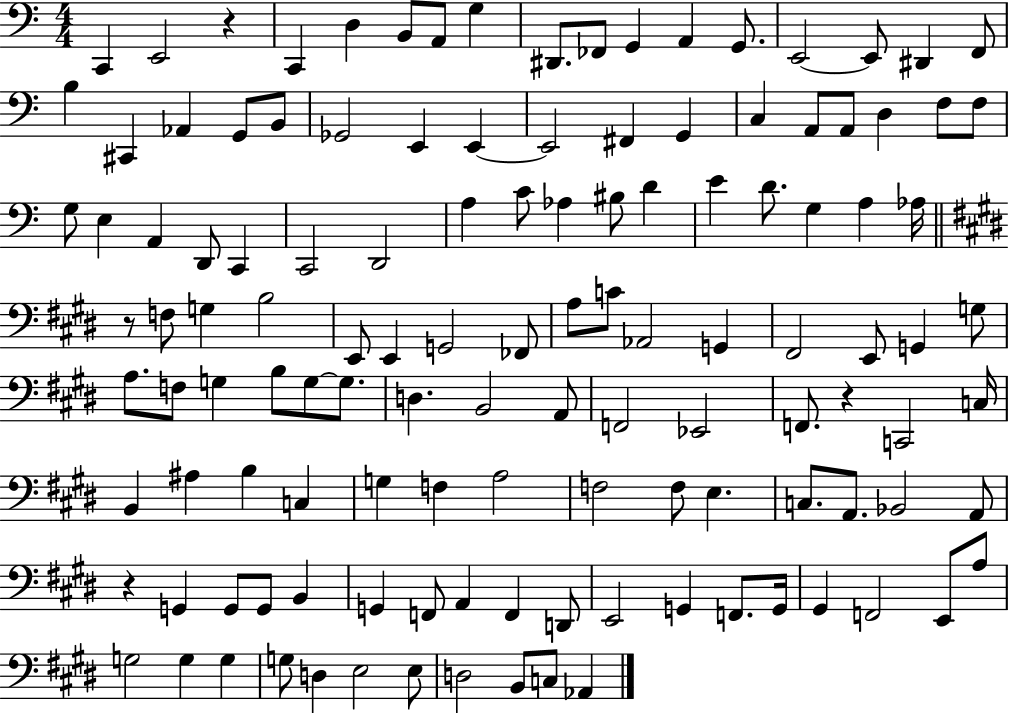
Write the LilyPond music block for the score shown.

{
  \clef bass
  \numericTimeSignature
  \time 4/4
  \key c \major
  c,4 e,2 r4 | c,4 d4 b,8 a,8 g4 | dis,8. fes,8 g,4 a,4 g,8. | e,2~ e,8 dis,4 f,8 | \break b4 cis,4 aes,4 g,8 b,8 | ges,2 e,4 e,4~ | e,2 fis,4 g,4 | c4 a,8 a,8 d4 f8 f8 | \break g8 e4 a,4 d,8 c,4 | c,2 d,2 | a4 c'8 aes4 bis8 d'4 | e'4 d'8. g4 a4 aes16 | \break \bar "||" \break \key e \major r8 f8 g4 b2 | e,8 e,4 g,2 fes,8 | a8 c'8 aes,2 g,4 | fis,2 e,8 g,4 g8 | \break a8. f8 g4 b8 g8~ g8. | d4. b,2 a,8 | f,2 ees,2 | f,8. r4 c,2 c16 | \break b,4 ais4 b4 c4 | g4 f4 a2 | f2 f8 e4. | c8. a,8. bes,2 a,8 | \break r4 g,4 g,8 g,8 b,4 | g,4 f,8 a,4 f,4 d,8 | e,2 g,4 f,8. g,16 | gis,4 f,2 e,8 a8 | \break g2 g4 g4 | g8 d4 e2 e8 | d2 b,8 c8 aes,4 | \bar "|."
}